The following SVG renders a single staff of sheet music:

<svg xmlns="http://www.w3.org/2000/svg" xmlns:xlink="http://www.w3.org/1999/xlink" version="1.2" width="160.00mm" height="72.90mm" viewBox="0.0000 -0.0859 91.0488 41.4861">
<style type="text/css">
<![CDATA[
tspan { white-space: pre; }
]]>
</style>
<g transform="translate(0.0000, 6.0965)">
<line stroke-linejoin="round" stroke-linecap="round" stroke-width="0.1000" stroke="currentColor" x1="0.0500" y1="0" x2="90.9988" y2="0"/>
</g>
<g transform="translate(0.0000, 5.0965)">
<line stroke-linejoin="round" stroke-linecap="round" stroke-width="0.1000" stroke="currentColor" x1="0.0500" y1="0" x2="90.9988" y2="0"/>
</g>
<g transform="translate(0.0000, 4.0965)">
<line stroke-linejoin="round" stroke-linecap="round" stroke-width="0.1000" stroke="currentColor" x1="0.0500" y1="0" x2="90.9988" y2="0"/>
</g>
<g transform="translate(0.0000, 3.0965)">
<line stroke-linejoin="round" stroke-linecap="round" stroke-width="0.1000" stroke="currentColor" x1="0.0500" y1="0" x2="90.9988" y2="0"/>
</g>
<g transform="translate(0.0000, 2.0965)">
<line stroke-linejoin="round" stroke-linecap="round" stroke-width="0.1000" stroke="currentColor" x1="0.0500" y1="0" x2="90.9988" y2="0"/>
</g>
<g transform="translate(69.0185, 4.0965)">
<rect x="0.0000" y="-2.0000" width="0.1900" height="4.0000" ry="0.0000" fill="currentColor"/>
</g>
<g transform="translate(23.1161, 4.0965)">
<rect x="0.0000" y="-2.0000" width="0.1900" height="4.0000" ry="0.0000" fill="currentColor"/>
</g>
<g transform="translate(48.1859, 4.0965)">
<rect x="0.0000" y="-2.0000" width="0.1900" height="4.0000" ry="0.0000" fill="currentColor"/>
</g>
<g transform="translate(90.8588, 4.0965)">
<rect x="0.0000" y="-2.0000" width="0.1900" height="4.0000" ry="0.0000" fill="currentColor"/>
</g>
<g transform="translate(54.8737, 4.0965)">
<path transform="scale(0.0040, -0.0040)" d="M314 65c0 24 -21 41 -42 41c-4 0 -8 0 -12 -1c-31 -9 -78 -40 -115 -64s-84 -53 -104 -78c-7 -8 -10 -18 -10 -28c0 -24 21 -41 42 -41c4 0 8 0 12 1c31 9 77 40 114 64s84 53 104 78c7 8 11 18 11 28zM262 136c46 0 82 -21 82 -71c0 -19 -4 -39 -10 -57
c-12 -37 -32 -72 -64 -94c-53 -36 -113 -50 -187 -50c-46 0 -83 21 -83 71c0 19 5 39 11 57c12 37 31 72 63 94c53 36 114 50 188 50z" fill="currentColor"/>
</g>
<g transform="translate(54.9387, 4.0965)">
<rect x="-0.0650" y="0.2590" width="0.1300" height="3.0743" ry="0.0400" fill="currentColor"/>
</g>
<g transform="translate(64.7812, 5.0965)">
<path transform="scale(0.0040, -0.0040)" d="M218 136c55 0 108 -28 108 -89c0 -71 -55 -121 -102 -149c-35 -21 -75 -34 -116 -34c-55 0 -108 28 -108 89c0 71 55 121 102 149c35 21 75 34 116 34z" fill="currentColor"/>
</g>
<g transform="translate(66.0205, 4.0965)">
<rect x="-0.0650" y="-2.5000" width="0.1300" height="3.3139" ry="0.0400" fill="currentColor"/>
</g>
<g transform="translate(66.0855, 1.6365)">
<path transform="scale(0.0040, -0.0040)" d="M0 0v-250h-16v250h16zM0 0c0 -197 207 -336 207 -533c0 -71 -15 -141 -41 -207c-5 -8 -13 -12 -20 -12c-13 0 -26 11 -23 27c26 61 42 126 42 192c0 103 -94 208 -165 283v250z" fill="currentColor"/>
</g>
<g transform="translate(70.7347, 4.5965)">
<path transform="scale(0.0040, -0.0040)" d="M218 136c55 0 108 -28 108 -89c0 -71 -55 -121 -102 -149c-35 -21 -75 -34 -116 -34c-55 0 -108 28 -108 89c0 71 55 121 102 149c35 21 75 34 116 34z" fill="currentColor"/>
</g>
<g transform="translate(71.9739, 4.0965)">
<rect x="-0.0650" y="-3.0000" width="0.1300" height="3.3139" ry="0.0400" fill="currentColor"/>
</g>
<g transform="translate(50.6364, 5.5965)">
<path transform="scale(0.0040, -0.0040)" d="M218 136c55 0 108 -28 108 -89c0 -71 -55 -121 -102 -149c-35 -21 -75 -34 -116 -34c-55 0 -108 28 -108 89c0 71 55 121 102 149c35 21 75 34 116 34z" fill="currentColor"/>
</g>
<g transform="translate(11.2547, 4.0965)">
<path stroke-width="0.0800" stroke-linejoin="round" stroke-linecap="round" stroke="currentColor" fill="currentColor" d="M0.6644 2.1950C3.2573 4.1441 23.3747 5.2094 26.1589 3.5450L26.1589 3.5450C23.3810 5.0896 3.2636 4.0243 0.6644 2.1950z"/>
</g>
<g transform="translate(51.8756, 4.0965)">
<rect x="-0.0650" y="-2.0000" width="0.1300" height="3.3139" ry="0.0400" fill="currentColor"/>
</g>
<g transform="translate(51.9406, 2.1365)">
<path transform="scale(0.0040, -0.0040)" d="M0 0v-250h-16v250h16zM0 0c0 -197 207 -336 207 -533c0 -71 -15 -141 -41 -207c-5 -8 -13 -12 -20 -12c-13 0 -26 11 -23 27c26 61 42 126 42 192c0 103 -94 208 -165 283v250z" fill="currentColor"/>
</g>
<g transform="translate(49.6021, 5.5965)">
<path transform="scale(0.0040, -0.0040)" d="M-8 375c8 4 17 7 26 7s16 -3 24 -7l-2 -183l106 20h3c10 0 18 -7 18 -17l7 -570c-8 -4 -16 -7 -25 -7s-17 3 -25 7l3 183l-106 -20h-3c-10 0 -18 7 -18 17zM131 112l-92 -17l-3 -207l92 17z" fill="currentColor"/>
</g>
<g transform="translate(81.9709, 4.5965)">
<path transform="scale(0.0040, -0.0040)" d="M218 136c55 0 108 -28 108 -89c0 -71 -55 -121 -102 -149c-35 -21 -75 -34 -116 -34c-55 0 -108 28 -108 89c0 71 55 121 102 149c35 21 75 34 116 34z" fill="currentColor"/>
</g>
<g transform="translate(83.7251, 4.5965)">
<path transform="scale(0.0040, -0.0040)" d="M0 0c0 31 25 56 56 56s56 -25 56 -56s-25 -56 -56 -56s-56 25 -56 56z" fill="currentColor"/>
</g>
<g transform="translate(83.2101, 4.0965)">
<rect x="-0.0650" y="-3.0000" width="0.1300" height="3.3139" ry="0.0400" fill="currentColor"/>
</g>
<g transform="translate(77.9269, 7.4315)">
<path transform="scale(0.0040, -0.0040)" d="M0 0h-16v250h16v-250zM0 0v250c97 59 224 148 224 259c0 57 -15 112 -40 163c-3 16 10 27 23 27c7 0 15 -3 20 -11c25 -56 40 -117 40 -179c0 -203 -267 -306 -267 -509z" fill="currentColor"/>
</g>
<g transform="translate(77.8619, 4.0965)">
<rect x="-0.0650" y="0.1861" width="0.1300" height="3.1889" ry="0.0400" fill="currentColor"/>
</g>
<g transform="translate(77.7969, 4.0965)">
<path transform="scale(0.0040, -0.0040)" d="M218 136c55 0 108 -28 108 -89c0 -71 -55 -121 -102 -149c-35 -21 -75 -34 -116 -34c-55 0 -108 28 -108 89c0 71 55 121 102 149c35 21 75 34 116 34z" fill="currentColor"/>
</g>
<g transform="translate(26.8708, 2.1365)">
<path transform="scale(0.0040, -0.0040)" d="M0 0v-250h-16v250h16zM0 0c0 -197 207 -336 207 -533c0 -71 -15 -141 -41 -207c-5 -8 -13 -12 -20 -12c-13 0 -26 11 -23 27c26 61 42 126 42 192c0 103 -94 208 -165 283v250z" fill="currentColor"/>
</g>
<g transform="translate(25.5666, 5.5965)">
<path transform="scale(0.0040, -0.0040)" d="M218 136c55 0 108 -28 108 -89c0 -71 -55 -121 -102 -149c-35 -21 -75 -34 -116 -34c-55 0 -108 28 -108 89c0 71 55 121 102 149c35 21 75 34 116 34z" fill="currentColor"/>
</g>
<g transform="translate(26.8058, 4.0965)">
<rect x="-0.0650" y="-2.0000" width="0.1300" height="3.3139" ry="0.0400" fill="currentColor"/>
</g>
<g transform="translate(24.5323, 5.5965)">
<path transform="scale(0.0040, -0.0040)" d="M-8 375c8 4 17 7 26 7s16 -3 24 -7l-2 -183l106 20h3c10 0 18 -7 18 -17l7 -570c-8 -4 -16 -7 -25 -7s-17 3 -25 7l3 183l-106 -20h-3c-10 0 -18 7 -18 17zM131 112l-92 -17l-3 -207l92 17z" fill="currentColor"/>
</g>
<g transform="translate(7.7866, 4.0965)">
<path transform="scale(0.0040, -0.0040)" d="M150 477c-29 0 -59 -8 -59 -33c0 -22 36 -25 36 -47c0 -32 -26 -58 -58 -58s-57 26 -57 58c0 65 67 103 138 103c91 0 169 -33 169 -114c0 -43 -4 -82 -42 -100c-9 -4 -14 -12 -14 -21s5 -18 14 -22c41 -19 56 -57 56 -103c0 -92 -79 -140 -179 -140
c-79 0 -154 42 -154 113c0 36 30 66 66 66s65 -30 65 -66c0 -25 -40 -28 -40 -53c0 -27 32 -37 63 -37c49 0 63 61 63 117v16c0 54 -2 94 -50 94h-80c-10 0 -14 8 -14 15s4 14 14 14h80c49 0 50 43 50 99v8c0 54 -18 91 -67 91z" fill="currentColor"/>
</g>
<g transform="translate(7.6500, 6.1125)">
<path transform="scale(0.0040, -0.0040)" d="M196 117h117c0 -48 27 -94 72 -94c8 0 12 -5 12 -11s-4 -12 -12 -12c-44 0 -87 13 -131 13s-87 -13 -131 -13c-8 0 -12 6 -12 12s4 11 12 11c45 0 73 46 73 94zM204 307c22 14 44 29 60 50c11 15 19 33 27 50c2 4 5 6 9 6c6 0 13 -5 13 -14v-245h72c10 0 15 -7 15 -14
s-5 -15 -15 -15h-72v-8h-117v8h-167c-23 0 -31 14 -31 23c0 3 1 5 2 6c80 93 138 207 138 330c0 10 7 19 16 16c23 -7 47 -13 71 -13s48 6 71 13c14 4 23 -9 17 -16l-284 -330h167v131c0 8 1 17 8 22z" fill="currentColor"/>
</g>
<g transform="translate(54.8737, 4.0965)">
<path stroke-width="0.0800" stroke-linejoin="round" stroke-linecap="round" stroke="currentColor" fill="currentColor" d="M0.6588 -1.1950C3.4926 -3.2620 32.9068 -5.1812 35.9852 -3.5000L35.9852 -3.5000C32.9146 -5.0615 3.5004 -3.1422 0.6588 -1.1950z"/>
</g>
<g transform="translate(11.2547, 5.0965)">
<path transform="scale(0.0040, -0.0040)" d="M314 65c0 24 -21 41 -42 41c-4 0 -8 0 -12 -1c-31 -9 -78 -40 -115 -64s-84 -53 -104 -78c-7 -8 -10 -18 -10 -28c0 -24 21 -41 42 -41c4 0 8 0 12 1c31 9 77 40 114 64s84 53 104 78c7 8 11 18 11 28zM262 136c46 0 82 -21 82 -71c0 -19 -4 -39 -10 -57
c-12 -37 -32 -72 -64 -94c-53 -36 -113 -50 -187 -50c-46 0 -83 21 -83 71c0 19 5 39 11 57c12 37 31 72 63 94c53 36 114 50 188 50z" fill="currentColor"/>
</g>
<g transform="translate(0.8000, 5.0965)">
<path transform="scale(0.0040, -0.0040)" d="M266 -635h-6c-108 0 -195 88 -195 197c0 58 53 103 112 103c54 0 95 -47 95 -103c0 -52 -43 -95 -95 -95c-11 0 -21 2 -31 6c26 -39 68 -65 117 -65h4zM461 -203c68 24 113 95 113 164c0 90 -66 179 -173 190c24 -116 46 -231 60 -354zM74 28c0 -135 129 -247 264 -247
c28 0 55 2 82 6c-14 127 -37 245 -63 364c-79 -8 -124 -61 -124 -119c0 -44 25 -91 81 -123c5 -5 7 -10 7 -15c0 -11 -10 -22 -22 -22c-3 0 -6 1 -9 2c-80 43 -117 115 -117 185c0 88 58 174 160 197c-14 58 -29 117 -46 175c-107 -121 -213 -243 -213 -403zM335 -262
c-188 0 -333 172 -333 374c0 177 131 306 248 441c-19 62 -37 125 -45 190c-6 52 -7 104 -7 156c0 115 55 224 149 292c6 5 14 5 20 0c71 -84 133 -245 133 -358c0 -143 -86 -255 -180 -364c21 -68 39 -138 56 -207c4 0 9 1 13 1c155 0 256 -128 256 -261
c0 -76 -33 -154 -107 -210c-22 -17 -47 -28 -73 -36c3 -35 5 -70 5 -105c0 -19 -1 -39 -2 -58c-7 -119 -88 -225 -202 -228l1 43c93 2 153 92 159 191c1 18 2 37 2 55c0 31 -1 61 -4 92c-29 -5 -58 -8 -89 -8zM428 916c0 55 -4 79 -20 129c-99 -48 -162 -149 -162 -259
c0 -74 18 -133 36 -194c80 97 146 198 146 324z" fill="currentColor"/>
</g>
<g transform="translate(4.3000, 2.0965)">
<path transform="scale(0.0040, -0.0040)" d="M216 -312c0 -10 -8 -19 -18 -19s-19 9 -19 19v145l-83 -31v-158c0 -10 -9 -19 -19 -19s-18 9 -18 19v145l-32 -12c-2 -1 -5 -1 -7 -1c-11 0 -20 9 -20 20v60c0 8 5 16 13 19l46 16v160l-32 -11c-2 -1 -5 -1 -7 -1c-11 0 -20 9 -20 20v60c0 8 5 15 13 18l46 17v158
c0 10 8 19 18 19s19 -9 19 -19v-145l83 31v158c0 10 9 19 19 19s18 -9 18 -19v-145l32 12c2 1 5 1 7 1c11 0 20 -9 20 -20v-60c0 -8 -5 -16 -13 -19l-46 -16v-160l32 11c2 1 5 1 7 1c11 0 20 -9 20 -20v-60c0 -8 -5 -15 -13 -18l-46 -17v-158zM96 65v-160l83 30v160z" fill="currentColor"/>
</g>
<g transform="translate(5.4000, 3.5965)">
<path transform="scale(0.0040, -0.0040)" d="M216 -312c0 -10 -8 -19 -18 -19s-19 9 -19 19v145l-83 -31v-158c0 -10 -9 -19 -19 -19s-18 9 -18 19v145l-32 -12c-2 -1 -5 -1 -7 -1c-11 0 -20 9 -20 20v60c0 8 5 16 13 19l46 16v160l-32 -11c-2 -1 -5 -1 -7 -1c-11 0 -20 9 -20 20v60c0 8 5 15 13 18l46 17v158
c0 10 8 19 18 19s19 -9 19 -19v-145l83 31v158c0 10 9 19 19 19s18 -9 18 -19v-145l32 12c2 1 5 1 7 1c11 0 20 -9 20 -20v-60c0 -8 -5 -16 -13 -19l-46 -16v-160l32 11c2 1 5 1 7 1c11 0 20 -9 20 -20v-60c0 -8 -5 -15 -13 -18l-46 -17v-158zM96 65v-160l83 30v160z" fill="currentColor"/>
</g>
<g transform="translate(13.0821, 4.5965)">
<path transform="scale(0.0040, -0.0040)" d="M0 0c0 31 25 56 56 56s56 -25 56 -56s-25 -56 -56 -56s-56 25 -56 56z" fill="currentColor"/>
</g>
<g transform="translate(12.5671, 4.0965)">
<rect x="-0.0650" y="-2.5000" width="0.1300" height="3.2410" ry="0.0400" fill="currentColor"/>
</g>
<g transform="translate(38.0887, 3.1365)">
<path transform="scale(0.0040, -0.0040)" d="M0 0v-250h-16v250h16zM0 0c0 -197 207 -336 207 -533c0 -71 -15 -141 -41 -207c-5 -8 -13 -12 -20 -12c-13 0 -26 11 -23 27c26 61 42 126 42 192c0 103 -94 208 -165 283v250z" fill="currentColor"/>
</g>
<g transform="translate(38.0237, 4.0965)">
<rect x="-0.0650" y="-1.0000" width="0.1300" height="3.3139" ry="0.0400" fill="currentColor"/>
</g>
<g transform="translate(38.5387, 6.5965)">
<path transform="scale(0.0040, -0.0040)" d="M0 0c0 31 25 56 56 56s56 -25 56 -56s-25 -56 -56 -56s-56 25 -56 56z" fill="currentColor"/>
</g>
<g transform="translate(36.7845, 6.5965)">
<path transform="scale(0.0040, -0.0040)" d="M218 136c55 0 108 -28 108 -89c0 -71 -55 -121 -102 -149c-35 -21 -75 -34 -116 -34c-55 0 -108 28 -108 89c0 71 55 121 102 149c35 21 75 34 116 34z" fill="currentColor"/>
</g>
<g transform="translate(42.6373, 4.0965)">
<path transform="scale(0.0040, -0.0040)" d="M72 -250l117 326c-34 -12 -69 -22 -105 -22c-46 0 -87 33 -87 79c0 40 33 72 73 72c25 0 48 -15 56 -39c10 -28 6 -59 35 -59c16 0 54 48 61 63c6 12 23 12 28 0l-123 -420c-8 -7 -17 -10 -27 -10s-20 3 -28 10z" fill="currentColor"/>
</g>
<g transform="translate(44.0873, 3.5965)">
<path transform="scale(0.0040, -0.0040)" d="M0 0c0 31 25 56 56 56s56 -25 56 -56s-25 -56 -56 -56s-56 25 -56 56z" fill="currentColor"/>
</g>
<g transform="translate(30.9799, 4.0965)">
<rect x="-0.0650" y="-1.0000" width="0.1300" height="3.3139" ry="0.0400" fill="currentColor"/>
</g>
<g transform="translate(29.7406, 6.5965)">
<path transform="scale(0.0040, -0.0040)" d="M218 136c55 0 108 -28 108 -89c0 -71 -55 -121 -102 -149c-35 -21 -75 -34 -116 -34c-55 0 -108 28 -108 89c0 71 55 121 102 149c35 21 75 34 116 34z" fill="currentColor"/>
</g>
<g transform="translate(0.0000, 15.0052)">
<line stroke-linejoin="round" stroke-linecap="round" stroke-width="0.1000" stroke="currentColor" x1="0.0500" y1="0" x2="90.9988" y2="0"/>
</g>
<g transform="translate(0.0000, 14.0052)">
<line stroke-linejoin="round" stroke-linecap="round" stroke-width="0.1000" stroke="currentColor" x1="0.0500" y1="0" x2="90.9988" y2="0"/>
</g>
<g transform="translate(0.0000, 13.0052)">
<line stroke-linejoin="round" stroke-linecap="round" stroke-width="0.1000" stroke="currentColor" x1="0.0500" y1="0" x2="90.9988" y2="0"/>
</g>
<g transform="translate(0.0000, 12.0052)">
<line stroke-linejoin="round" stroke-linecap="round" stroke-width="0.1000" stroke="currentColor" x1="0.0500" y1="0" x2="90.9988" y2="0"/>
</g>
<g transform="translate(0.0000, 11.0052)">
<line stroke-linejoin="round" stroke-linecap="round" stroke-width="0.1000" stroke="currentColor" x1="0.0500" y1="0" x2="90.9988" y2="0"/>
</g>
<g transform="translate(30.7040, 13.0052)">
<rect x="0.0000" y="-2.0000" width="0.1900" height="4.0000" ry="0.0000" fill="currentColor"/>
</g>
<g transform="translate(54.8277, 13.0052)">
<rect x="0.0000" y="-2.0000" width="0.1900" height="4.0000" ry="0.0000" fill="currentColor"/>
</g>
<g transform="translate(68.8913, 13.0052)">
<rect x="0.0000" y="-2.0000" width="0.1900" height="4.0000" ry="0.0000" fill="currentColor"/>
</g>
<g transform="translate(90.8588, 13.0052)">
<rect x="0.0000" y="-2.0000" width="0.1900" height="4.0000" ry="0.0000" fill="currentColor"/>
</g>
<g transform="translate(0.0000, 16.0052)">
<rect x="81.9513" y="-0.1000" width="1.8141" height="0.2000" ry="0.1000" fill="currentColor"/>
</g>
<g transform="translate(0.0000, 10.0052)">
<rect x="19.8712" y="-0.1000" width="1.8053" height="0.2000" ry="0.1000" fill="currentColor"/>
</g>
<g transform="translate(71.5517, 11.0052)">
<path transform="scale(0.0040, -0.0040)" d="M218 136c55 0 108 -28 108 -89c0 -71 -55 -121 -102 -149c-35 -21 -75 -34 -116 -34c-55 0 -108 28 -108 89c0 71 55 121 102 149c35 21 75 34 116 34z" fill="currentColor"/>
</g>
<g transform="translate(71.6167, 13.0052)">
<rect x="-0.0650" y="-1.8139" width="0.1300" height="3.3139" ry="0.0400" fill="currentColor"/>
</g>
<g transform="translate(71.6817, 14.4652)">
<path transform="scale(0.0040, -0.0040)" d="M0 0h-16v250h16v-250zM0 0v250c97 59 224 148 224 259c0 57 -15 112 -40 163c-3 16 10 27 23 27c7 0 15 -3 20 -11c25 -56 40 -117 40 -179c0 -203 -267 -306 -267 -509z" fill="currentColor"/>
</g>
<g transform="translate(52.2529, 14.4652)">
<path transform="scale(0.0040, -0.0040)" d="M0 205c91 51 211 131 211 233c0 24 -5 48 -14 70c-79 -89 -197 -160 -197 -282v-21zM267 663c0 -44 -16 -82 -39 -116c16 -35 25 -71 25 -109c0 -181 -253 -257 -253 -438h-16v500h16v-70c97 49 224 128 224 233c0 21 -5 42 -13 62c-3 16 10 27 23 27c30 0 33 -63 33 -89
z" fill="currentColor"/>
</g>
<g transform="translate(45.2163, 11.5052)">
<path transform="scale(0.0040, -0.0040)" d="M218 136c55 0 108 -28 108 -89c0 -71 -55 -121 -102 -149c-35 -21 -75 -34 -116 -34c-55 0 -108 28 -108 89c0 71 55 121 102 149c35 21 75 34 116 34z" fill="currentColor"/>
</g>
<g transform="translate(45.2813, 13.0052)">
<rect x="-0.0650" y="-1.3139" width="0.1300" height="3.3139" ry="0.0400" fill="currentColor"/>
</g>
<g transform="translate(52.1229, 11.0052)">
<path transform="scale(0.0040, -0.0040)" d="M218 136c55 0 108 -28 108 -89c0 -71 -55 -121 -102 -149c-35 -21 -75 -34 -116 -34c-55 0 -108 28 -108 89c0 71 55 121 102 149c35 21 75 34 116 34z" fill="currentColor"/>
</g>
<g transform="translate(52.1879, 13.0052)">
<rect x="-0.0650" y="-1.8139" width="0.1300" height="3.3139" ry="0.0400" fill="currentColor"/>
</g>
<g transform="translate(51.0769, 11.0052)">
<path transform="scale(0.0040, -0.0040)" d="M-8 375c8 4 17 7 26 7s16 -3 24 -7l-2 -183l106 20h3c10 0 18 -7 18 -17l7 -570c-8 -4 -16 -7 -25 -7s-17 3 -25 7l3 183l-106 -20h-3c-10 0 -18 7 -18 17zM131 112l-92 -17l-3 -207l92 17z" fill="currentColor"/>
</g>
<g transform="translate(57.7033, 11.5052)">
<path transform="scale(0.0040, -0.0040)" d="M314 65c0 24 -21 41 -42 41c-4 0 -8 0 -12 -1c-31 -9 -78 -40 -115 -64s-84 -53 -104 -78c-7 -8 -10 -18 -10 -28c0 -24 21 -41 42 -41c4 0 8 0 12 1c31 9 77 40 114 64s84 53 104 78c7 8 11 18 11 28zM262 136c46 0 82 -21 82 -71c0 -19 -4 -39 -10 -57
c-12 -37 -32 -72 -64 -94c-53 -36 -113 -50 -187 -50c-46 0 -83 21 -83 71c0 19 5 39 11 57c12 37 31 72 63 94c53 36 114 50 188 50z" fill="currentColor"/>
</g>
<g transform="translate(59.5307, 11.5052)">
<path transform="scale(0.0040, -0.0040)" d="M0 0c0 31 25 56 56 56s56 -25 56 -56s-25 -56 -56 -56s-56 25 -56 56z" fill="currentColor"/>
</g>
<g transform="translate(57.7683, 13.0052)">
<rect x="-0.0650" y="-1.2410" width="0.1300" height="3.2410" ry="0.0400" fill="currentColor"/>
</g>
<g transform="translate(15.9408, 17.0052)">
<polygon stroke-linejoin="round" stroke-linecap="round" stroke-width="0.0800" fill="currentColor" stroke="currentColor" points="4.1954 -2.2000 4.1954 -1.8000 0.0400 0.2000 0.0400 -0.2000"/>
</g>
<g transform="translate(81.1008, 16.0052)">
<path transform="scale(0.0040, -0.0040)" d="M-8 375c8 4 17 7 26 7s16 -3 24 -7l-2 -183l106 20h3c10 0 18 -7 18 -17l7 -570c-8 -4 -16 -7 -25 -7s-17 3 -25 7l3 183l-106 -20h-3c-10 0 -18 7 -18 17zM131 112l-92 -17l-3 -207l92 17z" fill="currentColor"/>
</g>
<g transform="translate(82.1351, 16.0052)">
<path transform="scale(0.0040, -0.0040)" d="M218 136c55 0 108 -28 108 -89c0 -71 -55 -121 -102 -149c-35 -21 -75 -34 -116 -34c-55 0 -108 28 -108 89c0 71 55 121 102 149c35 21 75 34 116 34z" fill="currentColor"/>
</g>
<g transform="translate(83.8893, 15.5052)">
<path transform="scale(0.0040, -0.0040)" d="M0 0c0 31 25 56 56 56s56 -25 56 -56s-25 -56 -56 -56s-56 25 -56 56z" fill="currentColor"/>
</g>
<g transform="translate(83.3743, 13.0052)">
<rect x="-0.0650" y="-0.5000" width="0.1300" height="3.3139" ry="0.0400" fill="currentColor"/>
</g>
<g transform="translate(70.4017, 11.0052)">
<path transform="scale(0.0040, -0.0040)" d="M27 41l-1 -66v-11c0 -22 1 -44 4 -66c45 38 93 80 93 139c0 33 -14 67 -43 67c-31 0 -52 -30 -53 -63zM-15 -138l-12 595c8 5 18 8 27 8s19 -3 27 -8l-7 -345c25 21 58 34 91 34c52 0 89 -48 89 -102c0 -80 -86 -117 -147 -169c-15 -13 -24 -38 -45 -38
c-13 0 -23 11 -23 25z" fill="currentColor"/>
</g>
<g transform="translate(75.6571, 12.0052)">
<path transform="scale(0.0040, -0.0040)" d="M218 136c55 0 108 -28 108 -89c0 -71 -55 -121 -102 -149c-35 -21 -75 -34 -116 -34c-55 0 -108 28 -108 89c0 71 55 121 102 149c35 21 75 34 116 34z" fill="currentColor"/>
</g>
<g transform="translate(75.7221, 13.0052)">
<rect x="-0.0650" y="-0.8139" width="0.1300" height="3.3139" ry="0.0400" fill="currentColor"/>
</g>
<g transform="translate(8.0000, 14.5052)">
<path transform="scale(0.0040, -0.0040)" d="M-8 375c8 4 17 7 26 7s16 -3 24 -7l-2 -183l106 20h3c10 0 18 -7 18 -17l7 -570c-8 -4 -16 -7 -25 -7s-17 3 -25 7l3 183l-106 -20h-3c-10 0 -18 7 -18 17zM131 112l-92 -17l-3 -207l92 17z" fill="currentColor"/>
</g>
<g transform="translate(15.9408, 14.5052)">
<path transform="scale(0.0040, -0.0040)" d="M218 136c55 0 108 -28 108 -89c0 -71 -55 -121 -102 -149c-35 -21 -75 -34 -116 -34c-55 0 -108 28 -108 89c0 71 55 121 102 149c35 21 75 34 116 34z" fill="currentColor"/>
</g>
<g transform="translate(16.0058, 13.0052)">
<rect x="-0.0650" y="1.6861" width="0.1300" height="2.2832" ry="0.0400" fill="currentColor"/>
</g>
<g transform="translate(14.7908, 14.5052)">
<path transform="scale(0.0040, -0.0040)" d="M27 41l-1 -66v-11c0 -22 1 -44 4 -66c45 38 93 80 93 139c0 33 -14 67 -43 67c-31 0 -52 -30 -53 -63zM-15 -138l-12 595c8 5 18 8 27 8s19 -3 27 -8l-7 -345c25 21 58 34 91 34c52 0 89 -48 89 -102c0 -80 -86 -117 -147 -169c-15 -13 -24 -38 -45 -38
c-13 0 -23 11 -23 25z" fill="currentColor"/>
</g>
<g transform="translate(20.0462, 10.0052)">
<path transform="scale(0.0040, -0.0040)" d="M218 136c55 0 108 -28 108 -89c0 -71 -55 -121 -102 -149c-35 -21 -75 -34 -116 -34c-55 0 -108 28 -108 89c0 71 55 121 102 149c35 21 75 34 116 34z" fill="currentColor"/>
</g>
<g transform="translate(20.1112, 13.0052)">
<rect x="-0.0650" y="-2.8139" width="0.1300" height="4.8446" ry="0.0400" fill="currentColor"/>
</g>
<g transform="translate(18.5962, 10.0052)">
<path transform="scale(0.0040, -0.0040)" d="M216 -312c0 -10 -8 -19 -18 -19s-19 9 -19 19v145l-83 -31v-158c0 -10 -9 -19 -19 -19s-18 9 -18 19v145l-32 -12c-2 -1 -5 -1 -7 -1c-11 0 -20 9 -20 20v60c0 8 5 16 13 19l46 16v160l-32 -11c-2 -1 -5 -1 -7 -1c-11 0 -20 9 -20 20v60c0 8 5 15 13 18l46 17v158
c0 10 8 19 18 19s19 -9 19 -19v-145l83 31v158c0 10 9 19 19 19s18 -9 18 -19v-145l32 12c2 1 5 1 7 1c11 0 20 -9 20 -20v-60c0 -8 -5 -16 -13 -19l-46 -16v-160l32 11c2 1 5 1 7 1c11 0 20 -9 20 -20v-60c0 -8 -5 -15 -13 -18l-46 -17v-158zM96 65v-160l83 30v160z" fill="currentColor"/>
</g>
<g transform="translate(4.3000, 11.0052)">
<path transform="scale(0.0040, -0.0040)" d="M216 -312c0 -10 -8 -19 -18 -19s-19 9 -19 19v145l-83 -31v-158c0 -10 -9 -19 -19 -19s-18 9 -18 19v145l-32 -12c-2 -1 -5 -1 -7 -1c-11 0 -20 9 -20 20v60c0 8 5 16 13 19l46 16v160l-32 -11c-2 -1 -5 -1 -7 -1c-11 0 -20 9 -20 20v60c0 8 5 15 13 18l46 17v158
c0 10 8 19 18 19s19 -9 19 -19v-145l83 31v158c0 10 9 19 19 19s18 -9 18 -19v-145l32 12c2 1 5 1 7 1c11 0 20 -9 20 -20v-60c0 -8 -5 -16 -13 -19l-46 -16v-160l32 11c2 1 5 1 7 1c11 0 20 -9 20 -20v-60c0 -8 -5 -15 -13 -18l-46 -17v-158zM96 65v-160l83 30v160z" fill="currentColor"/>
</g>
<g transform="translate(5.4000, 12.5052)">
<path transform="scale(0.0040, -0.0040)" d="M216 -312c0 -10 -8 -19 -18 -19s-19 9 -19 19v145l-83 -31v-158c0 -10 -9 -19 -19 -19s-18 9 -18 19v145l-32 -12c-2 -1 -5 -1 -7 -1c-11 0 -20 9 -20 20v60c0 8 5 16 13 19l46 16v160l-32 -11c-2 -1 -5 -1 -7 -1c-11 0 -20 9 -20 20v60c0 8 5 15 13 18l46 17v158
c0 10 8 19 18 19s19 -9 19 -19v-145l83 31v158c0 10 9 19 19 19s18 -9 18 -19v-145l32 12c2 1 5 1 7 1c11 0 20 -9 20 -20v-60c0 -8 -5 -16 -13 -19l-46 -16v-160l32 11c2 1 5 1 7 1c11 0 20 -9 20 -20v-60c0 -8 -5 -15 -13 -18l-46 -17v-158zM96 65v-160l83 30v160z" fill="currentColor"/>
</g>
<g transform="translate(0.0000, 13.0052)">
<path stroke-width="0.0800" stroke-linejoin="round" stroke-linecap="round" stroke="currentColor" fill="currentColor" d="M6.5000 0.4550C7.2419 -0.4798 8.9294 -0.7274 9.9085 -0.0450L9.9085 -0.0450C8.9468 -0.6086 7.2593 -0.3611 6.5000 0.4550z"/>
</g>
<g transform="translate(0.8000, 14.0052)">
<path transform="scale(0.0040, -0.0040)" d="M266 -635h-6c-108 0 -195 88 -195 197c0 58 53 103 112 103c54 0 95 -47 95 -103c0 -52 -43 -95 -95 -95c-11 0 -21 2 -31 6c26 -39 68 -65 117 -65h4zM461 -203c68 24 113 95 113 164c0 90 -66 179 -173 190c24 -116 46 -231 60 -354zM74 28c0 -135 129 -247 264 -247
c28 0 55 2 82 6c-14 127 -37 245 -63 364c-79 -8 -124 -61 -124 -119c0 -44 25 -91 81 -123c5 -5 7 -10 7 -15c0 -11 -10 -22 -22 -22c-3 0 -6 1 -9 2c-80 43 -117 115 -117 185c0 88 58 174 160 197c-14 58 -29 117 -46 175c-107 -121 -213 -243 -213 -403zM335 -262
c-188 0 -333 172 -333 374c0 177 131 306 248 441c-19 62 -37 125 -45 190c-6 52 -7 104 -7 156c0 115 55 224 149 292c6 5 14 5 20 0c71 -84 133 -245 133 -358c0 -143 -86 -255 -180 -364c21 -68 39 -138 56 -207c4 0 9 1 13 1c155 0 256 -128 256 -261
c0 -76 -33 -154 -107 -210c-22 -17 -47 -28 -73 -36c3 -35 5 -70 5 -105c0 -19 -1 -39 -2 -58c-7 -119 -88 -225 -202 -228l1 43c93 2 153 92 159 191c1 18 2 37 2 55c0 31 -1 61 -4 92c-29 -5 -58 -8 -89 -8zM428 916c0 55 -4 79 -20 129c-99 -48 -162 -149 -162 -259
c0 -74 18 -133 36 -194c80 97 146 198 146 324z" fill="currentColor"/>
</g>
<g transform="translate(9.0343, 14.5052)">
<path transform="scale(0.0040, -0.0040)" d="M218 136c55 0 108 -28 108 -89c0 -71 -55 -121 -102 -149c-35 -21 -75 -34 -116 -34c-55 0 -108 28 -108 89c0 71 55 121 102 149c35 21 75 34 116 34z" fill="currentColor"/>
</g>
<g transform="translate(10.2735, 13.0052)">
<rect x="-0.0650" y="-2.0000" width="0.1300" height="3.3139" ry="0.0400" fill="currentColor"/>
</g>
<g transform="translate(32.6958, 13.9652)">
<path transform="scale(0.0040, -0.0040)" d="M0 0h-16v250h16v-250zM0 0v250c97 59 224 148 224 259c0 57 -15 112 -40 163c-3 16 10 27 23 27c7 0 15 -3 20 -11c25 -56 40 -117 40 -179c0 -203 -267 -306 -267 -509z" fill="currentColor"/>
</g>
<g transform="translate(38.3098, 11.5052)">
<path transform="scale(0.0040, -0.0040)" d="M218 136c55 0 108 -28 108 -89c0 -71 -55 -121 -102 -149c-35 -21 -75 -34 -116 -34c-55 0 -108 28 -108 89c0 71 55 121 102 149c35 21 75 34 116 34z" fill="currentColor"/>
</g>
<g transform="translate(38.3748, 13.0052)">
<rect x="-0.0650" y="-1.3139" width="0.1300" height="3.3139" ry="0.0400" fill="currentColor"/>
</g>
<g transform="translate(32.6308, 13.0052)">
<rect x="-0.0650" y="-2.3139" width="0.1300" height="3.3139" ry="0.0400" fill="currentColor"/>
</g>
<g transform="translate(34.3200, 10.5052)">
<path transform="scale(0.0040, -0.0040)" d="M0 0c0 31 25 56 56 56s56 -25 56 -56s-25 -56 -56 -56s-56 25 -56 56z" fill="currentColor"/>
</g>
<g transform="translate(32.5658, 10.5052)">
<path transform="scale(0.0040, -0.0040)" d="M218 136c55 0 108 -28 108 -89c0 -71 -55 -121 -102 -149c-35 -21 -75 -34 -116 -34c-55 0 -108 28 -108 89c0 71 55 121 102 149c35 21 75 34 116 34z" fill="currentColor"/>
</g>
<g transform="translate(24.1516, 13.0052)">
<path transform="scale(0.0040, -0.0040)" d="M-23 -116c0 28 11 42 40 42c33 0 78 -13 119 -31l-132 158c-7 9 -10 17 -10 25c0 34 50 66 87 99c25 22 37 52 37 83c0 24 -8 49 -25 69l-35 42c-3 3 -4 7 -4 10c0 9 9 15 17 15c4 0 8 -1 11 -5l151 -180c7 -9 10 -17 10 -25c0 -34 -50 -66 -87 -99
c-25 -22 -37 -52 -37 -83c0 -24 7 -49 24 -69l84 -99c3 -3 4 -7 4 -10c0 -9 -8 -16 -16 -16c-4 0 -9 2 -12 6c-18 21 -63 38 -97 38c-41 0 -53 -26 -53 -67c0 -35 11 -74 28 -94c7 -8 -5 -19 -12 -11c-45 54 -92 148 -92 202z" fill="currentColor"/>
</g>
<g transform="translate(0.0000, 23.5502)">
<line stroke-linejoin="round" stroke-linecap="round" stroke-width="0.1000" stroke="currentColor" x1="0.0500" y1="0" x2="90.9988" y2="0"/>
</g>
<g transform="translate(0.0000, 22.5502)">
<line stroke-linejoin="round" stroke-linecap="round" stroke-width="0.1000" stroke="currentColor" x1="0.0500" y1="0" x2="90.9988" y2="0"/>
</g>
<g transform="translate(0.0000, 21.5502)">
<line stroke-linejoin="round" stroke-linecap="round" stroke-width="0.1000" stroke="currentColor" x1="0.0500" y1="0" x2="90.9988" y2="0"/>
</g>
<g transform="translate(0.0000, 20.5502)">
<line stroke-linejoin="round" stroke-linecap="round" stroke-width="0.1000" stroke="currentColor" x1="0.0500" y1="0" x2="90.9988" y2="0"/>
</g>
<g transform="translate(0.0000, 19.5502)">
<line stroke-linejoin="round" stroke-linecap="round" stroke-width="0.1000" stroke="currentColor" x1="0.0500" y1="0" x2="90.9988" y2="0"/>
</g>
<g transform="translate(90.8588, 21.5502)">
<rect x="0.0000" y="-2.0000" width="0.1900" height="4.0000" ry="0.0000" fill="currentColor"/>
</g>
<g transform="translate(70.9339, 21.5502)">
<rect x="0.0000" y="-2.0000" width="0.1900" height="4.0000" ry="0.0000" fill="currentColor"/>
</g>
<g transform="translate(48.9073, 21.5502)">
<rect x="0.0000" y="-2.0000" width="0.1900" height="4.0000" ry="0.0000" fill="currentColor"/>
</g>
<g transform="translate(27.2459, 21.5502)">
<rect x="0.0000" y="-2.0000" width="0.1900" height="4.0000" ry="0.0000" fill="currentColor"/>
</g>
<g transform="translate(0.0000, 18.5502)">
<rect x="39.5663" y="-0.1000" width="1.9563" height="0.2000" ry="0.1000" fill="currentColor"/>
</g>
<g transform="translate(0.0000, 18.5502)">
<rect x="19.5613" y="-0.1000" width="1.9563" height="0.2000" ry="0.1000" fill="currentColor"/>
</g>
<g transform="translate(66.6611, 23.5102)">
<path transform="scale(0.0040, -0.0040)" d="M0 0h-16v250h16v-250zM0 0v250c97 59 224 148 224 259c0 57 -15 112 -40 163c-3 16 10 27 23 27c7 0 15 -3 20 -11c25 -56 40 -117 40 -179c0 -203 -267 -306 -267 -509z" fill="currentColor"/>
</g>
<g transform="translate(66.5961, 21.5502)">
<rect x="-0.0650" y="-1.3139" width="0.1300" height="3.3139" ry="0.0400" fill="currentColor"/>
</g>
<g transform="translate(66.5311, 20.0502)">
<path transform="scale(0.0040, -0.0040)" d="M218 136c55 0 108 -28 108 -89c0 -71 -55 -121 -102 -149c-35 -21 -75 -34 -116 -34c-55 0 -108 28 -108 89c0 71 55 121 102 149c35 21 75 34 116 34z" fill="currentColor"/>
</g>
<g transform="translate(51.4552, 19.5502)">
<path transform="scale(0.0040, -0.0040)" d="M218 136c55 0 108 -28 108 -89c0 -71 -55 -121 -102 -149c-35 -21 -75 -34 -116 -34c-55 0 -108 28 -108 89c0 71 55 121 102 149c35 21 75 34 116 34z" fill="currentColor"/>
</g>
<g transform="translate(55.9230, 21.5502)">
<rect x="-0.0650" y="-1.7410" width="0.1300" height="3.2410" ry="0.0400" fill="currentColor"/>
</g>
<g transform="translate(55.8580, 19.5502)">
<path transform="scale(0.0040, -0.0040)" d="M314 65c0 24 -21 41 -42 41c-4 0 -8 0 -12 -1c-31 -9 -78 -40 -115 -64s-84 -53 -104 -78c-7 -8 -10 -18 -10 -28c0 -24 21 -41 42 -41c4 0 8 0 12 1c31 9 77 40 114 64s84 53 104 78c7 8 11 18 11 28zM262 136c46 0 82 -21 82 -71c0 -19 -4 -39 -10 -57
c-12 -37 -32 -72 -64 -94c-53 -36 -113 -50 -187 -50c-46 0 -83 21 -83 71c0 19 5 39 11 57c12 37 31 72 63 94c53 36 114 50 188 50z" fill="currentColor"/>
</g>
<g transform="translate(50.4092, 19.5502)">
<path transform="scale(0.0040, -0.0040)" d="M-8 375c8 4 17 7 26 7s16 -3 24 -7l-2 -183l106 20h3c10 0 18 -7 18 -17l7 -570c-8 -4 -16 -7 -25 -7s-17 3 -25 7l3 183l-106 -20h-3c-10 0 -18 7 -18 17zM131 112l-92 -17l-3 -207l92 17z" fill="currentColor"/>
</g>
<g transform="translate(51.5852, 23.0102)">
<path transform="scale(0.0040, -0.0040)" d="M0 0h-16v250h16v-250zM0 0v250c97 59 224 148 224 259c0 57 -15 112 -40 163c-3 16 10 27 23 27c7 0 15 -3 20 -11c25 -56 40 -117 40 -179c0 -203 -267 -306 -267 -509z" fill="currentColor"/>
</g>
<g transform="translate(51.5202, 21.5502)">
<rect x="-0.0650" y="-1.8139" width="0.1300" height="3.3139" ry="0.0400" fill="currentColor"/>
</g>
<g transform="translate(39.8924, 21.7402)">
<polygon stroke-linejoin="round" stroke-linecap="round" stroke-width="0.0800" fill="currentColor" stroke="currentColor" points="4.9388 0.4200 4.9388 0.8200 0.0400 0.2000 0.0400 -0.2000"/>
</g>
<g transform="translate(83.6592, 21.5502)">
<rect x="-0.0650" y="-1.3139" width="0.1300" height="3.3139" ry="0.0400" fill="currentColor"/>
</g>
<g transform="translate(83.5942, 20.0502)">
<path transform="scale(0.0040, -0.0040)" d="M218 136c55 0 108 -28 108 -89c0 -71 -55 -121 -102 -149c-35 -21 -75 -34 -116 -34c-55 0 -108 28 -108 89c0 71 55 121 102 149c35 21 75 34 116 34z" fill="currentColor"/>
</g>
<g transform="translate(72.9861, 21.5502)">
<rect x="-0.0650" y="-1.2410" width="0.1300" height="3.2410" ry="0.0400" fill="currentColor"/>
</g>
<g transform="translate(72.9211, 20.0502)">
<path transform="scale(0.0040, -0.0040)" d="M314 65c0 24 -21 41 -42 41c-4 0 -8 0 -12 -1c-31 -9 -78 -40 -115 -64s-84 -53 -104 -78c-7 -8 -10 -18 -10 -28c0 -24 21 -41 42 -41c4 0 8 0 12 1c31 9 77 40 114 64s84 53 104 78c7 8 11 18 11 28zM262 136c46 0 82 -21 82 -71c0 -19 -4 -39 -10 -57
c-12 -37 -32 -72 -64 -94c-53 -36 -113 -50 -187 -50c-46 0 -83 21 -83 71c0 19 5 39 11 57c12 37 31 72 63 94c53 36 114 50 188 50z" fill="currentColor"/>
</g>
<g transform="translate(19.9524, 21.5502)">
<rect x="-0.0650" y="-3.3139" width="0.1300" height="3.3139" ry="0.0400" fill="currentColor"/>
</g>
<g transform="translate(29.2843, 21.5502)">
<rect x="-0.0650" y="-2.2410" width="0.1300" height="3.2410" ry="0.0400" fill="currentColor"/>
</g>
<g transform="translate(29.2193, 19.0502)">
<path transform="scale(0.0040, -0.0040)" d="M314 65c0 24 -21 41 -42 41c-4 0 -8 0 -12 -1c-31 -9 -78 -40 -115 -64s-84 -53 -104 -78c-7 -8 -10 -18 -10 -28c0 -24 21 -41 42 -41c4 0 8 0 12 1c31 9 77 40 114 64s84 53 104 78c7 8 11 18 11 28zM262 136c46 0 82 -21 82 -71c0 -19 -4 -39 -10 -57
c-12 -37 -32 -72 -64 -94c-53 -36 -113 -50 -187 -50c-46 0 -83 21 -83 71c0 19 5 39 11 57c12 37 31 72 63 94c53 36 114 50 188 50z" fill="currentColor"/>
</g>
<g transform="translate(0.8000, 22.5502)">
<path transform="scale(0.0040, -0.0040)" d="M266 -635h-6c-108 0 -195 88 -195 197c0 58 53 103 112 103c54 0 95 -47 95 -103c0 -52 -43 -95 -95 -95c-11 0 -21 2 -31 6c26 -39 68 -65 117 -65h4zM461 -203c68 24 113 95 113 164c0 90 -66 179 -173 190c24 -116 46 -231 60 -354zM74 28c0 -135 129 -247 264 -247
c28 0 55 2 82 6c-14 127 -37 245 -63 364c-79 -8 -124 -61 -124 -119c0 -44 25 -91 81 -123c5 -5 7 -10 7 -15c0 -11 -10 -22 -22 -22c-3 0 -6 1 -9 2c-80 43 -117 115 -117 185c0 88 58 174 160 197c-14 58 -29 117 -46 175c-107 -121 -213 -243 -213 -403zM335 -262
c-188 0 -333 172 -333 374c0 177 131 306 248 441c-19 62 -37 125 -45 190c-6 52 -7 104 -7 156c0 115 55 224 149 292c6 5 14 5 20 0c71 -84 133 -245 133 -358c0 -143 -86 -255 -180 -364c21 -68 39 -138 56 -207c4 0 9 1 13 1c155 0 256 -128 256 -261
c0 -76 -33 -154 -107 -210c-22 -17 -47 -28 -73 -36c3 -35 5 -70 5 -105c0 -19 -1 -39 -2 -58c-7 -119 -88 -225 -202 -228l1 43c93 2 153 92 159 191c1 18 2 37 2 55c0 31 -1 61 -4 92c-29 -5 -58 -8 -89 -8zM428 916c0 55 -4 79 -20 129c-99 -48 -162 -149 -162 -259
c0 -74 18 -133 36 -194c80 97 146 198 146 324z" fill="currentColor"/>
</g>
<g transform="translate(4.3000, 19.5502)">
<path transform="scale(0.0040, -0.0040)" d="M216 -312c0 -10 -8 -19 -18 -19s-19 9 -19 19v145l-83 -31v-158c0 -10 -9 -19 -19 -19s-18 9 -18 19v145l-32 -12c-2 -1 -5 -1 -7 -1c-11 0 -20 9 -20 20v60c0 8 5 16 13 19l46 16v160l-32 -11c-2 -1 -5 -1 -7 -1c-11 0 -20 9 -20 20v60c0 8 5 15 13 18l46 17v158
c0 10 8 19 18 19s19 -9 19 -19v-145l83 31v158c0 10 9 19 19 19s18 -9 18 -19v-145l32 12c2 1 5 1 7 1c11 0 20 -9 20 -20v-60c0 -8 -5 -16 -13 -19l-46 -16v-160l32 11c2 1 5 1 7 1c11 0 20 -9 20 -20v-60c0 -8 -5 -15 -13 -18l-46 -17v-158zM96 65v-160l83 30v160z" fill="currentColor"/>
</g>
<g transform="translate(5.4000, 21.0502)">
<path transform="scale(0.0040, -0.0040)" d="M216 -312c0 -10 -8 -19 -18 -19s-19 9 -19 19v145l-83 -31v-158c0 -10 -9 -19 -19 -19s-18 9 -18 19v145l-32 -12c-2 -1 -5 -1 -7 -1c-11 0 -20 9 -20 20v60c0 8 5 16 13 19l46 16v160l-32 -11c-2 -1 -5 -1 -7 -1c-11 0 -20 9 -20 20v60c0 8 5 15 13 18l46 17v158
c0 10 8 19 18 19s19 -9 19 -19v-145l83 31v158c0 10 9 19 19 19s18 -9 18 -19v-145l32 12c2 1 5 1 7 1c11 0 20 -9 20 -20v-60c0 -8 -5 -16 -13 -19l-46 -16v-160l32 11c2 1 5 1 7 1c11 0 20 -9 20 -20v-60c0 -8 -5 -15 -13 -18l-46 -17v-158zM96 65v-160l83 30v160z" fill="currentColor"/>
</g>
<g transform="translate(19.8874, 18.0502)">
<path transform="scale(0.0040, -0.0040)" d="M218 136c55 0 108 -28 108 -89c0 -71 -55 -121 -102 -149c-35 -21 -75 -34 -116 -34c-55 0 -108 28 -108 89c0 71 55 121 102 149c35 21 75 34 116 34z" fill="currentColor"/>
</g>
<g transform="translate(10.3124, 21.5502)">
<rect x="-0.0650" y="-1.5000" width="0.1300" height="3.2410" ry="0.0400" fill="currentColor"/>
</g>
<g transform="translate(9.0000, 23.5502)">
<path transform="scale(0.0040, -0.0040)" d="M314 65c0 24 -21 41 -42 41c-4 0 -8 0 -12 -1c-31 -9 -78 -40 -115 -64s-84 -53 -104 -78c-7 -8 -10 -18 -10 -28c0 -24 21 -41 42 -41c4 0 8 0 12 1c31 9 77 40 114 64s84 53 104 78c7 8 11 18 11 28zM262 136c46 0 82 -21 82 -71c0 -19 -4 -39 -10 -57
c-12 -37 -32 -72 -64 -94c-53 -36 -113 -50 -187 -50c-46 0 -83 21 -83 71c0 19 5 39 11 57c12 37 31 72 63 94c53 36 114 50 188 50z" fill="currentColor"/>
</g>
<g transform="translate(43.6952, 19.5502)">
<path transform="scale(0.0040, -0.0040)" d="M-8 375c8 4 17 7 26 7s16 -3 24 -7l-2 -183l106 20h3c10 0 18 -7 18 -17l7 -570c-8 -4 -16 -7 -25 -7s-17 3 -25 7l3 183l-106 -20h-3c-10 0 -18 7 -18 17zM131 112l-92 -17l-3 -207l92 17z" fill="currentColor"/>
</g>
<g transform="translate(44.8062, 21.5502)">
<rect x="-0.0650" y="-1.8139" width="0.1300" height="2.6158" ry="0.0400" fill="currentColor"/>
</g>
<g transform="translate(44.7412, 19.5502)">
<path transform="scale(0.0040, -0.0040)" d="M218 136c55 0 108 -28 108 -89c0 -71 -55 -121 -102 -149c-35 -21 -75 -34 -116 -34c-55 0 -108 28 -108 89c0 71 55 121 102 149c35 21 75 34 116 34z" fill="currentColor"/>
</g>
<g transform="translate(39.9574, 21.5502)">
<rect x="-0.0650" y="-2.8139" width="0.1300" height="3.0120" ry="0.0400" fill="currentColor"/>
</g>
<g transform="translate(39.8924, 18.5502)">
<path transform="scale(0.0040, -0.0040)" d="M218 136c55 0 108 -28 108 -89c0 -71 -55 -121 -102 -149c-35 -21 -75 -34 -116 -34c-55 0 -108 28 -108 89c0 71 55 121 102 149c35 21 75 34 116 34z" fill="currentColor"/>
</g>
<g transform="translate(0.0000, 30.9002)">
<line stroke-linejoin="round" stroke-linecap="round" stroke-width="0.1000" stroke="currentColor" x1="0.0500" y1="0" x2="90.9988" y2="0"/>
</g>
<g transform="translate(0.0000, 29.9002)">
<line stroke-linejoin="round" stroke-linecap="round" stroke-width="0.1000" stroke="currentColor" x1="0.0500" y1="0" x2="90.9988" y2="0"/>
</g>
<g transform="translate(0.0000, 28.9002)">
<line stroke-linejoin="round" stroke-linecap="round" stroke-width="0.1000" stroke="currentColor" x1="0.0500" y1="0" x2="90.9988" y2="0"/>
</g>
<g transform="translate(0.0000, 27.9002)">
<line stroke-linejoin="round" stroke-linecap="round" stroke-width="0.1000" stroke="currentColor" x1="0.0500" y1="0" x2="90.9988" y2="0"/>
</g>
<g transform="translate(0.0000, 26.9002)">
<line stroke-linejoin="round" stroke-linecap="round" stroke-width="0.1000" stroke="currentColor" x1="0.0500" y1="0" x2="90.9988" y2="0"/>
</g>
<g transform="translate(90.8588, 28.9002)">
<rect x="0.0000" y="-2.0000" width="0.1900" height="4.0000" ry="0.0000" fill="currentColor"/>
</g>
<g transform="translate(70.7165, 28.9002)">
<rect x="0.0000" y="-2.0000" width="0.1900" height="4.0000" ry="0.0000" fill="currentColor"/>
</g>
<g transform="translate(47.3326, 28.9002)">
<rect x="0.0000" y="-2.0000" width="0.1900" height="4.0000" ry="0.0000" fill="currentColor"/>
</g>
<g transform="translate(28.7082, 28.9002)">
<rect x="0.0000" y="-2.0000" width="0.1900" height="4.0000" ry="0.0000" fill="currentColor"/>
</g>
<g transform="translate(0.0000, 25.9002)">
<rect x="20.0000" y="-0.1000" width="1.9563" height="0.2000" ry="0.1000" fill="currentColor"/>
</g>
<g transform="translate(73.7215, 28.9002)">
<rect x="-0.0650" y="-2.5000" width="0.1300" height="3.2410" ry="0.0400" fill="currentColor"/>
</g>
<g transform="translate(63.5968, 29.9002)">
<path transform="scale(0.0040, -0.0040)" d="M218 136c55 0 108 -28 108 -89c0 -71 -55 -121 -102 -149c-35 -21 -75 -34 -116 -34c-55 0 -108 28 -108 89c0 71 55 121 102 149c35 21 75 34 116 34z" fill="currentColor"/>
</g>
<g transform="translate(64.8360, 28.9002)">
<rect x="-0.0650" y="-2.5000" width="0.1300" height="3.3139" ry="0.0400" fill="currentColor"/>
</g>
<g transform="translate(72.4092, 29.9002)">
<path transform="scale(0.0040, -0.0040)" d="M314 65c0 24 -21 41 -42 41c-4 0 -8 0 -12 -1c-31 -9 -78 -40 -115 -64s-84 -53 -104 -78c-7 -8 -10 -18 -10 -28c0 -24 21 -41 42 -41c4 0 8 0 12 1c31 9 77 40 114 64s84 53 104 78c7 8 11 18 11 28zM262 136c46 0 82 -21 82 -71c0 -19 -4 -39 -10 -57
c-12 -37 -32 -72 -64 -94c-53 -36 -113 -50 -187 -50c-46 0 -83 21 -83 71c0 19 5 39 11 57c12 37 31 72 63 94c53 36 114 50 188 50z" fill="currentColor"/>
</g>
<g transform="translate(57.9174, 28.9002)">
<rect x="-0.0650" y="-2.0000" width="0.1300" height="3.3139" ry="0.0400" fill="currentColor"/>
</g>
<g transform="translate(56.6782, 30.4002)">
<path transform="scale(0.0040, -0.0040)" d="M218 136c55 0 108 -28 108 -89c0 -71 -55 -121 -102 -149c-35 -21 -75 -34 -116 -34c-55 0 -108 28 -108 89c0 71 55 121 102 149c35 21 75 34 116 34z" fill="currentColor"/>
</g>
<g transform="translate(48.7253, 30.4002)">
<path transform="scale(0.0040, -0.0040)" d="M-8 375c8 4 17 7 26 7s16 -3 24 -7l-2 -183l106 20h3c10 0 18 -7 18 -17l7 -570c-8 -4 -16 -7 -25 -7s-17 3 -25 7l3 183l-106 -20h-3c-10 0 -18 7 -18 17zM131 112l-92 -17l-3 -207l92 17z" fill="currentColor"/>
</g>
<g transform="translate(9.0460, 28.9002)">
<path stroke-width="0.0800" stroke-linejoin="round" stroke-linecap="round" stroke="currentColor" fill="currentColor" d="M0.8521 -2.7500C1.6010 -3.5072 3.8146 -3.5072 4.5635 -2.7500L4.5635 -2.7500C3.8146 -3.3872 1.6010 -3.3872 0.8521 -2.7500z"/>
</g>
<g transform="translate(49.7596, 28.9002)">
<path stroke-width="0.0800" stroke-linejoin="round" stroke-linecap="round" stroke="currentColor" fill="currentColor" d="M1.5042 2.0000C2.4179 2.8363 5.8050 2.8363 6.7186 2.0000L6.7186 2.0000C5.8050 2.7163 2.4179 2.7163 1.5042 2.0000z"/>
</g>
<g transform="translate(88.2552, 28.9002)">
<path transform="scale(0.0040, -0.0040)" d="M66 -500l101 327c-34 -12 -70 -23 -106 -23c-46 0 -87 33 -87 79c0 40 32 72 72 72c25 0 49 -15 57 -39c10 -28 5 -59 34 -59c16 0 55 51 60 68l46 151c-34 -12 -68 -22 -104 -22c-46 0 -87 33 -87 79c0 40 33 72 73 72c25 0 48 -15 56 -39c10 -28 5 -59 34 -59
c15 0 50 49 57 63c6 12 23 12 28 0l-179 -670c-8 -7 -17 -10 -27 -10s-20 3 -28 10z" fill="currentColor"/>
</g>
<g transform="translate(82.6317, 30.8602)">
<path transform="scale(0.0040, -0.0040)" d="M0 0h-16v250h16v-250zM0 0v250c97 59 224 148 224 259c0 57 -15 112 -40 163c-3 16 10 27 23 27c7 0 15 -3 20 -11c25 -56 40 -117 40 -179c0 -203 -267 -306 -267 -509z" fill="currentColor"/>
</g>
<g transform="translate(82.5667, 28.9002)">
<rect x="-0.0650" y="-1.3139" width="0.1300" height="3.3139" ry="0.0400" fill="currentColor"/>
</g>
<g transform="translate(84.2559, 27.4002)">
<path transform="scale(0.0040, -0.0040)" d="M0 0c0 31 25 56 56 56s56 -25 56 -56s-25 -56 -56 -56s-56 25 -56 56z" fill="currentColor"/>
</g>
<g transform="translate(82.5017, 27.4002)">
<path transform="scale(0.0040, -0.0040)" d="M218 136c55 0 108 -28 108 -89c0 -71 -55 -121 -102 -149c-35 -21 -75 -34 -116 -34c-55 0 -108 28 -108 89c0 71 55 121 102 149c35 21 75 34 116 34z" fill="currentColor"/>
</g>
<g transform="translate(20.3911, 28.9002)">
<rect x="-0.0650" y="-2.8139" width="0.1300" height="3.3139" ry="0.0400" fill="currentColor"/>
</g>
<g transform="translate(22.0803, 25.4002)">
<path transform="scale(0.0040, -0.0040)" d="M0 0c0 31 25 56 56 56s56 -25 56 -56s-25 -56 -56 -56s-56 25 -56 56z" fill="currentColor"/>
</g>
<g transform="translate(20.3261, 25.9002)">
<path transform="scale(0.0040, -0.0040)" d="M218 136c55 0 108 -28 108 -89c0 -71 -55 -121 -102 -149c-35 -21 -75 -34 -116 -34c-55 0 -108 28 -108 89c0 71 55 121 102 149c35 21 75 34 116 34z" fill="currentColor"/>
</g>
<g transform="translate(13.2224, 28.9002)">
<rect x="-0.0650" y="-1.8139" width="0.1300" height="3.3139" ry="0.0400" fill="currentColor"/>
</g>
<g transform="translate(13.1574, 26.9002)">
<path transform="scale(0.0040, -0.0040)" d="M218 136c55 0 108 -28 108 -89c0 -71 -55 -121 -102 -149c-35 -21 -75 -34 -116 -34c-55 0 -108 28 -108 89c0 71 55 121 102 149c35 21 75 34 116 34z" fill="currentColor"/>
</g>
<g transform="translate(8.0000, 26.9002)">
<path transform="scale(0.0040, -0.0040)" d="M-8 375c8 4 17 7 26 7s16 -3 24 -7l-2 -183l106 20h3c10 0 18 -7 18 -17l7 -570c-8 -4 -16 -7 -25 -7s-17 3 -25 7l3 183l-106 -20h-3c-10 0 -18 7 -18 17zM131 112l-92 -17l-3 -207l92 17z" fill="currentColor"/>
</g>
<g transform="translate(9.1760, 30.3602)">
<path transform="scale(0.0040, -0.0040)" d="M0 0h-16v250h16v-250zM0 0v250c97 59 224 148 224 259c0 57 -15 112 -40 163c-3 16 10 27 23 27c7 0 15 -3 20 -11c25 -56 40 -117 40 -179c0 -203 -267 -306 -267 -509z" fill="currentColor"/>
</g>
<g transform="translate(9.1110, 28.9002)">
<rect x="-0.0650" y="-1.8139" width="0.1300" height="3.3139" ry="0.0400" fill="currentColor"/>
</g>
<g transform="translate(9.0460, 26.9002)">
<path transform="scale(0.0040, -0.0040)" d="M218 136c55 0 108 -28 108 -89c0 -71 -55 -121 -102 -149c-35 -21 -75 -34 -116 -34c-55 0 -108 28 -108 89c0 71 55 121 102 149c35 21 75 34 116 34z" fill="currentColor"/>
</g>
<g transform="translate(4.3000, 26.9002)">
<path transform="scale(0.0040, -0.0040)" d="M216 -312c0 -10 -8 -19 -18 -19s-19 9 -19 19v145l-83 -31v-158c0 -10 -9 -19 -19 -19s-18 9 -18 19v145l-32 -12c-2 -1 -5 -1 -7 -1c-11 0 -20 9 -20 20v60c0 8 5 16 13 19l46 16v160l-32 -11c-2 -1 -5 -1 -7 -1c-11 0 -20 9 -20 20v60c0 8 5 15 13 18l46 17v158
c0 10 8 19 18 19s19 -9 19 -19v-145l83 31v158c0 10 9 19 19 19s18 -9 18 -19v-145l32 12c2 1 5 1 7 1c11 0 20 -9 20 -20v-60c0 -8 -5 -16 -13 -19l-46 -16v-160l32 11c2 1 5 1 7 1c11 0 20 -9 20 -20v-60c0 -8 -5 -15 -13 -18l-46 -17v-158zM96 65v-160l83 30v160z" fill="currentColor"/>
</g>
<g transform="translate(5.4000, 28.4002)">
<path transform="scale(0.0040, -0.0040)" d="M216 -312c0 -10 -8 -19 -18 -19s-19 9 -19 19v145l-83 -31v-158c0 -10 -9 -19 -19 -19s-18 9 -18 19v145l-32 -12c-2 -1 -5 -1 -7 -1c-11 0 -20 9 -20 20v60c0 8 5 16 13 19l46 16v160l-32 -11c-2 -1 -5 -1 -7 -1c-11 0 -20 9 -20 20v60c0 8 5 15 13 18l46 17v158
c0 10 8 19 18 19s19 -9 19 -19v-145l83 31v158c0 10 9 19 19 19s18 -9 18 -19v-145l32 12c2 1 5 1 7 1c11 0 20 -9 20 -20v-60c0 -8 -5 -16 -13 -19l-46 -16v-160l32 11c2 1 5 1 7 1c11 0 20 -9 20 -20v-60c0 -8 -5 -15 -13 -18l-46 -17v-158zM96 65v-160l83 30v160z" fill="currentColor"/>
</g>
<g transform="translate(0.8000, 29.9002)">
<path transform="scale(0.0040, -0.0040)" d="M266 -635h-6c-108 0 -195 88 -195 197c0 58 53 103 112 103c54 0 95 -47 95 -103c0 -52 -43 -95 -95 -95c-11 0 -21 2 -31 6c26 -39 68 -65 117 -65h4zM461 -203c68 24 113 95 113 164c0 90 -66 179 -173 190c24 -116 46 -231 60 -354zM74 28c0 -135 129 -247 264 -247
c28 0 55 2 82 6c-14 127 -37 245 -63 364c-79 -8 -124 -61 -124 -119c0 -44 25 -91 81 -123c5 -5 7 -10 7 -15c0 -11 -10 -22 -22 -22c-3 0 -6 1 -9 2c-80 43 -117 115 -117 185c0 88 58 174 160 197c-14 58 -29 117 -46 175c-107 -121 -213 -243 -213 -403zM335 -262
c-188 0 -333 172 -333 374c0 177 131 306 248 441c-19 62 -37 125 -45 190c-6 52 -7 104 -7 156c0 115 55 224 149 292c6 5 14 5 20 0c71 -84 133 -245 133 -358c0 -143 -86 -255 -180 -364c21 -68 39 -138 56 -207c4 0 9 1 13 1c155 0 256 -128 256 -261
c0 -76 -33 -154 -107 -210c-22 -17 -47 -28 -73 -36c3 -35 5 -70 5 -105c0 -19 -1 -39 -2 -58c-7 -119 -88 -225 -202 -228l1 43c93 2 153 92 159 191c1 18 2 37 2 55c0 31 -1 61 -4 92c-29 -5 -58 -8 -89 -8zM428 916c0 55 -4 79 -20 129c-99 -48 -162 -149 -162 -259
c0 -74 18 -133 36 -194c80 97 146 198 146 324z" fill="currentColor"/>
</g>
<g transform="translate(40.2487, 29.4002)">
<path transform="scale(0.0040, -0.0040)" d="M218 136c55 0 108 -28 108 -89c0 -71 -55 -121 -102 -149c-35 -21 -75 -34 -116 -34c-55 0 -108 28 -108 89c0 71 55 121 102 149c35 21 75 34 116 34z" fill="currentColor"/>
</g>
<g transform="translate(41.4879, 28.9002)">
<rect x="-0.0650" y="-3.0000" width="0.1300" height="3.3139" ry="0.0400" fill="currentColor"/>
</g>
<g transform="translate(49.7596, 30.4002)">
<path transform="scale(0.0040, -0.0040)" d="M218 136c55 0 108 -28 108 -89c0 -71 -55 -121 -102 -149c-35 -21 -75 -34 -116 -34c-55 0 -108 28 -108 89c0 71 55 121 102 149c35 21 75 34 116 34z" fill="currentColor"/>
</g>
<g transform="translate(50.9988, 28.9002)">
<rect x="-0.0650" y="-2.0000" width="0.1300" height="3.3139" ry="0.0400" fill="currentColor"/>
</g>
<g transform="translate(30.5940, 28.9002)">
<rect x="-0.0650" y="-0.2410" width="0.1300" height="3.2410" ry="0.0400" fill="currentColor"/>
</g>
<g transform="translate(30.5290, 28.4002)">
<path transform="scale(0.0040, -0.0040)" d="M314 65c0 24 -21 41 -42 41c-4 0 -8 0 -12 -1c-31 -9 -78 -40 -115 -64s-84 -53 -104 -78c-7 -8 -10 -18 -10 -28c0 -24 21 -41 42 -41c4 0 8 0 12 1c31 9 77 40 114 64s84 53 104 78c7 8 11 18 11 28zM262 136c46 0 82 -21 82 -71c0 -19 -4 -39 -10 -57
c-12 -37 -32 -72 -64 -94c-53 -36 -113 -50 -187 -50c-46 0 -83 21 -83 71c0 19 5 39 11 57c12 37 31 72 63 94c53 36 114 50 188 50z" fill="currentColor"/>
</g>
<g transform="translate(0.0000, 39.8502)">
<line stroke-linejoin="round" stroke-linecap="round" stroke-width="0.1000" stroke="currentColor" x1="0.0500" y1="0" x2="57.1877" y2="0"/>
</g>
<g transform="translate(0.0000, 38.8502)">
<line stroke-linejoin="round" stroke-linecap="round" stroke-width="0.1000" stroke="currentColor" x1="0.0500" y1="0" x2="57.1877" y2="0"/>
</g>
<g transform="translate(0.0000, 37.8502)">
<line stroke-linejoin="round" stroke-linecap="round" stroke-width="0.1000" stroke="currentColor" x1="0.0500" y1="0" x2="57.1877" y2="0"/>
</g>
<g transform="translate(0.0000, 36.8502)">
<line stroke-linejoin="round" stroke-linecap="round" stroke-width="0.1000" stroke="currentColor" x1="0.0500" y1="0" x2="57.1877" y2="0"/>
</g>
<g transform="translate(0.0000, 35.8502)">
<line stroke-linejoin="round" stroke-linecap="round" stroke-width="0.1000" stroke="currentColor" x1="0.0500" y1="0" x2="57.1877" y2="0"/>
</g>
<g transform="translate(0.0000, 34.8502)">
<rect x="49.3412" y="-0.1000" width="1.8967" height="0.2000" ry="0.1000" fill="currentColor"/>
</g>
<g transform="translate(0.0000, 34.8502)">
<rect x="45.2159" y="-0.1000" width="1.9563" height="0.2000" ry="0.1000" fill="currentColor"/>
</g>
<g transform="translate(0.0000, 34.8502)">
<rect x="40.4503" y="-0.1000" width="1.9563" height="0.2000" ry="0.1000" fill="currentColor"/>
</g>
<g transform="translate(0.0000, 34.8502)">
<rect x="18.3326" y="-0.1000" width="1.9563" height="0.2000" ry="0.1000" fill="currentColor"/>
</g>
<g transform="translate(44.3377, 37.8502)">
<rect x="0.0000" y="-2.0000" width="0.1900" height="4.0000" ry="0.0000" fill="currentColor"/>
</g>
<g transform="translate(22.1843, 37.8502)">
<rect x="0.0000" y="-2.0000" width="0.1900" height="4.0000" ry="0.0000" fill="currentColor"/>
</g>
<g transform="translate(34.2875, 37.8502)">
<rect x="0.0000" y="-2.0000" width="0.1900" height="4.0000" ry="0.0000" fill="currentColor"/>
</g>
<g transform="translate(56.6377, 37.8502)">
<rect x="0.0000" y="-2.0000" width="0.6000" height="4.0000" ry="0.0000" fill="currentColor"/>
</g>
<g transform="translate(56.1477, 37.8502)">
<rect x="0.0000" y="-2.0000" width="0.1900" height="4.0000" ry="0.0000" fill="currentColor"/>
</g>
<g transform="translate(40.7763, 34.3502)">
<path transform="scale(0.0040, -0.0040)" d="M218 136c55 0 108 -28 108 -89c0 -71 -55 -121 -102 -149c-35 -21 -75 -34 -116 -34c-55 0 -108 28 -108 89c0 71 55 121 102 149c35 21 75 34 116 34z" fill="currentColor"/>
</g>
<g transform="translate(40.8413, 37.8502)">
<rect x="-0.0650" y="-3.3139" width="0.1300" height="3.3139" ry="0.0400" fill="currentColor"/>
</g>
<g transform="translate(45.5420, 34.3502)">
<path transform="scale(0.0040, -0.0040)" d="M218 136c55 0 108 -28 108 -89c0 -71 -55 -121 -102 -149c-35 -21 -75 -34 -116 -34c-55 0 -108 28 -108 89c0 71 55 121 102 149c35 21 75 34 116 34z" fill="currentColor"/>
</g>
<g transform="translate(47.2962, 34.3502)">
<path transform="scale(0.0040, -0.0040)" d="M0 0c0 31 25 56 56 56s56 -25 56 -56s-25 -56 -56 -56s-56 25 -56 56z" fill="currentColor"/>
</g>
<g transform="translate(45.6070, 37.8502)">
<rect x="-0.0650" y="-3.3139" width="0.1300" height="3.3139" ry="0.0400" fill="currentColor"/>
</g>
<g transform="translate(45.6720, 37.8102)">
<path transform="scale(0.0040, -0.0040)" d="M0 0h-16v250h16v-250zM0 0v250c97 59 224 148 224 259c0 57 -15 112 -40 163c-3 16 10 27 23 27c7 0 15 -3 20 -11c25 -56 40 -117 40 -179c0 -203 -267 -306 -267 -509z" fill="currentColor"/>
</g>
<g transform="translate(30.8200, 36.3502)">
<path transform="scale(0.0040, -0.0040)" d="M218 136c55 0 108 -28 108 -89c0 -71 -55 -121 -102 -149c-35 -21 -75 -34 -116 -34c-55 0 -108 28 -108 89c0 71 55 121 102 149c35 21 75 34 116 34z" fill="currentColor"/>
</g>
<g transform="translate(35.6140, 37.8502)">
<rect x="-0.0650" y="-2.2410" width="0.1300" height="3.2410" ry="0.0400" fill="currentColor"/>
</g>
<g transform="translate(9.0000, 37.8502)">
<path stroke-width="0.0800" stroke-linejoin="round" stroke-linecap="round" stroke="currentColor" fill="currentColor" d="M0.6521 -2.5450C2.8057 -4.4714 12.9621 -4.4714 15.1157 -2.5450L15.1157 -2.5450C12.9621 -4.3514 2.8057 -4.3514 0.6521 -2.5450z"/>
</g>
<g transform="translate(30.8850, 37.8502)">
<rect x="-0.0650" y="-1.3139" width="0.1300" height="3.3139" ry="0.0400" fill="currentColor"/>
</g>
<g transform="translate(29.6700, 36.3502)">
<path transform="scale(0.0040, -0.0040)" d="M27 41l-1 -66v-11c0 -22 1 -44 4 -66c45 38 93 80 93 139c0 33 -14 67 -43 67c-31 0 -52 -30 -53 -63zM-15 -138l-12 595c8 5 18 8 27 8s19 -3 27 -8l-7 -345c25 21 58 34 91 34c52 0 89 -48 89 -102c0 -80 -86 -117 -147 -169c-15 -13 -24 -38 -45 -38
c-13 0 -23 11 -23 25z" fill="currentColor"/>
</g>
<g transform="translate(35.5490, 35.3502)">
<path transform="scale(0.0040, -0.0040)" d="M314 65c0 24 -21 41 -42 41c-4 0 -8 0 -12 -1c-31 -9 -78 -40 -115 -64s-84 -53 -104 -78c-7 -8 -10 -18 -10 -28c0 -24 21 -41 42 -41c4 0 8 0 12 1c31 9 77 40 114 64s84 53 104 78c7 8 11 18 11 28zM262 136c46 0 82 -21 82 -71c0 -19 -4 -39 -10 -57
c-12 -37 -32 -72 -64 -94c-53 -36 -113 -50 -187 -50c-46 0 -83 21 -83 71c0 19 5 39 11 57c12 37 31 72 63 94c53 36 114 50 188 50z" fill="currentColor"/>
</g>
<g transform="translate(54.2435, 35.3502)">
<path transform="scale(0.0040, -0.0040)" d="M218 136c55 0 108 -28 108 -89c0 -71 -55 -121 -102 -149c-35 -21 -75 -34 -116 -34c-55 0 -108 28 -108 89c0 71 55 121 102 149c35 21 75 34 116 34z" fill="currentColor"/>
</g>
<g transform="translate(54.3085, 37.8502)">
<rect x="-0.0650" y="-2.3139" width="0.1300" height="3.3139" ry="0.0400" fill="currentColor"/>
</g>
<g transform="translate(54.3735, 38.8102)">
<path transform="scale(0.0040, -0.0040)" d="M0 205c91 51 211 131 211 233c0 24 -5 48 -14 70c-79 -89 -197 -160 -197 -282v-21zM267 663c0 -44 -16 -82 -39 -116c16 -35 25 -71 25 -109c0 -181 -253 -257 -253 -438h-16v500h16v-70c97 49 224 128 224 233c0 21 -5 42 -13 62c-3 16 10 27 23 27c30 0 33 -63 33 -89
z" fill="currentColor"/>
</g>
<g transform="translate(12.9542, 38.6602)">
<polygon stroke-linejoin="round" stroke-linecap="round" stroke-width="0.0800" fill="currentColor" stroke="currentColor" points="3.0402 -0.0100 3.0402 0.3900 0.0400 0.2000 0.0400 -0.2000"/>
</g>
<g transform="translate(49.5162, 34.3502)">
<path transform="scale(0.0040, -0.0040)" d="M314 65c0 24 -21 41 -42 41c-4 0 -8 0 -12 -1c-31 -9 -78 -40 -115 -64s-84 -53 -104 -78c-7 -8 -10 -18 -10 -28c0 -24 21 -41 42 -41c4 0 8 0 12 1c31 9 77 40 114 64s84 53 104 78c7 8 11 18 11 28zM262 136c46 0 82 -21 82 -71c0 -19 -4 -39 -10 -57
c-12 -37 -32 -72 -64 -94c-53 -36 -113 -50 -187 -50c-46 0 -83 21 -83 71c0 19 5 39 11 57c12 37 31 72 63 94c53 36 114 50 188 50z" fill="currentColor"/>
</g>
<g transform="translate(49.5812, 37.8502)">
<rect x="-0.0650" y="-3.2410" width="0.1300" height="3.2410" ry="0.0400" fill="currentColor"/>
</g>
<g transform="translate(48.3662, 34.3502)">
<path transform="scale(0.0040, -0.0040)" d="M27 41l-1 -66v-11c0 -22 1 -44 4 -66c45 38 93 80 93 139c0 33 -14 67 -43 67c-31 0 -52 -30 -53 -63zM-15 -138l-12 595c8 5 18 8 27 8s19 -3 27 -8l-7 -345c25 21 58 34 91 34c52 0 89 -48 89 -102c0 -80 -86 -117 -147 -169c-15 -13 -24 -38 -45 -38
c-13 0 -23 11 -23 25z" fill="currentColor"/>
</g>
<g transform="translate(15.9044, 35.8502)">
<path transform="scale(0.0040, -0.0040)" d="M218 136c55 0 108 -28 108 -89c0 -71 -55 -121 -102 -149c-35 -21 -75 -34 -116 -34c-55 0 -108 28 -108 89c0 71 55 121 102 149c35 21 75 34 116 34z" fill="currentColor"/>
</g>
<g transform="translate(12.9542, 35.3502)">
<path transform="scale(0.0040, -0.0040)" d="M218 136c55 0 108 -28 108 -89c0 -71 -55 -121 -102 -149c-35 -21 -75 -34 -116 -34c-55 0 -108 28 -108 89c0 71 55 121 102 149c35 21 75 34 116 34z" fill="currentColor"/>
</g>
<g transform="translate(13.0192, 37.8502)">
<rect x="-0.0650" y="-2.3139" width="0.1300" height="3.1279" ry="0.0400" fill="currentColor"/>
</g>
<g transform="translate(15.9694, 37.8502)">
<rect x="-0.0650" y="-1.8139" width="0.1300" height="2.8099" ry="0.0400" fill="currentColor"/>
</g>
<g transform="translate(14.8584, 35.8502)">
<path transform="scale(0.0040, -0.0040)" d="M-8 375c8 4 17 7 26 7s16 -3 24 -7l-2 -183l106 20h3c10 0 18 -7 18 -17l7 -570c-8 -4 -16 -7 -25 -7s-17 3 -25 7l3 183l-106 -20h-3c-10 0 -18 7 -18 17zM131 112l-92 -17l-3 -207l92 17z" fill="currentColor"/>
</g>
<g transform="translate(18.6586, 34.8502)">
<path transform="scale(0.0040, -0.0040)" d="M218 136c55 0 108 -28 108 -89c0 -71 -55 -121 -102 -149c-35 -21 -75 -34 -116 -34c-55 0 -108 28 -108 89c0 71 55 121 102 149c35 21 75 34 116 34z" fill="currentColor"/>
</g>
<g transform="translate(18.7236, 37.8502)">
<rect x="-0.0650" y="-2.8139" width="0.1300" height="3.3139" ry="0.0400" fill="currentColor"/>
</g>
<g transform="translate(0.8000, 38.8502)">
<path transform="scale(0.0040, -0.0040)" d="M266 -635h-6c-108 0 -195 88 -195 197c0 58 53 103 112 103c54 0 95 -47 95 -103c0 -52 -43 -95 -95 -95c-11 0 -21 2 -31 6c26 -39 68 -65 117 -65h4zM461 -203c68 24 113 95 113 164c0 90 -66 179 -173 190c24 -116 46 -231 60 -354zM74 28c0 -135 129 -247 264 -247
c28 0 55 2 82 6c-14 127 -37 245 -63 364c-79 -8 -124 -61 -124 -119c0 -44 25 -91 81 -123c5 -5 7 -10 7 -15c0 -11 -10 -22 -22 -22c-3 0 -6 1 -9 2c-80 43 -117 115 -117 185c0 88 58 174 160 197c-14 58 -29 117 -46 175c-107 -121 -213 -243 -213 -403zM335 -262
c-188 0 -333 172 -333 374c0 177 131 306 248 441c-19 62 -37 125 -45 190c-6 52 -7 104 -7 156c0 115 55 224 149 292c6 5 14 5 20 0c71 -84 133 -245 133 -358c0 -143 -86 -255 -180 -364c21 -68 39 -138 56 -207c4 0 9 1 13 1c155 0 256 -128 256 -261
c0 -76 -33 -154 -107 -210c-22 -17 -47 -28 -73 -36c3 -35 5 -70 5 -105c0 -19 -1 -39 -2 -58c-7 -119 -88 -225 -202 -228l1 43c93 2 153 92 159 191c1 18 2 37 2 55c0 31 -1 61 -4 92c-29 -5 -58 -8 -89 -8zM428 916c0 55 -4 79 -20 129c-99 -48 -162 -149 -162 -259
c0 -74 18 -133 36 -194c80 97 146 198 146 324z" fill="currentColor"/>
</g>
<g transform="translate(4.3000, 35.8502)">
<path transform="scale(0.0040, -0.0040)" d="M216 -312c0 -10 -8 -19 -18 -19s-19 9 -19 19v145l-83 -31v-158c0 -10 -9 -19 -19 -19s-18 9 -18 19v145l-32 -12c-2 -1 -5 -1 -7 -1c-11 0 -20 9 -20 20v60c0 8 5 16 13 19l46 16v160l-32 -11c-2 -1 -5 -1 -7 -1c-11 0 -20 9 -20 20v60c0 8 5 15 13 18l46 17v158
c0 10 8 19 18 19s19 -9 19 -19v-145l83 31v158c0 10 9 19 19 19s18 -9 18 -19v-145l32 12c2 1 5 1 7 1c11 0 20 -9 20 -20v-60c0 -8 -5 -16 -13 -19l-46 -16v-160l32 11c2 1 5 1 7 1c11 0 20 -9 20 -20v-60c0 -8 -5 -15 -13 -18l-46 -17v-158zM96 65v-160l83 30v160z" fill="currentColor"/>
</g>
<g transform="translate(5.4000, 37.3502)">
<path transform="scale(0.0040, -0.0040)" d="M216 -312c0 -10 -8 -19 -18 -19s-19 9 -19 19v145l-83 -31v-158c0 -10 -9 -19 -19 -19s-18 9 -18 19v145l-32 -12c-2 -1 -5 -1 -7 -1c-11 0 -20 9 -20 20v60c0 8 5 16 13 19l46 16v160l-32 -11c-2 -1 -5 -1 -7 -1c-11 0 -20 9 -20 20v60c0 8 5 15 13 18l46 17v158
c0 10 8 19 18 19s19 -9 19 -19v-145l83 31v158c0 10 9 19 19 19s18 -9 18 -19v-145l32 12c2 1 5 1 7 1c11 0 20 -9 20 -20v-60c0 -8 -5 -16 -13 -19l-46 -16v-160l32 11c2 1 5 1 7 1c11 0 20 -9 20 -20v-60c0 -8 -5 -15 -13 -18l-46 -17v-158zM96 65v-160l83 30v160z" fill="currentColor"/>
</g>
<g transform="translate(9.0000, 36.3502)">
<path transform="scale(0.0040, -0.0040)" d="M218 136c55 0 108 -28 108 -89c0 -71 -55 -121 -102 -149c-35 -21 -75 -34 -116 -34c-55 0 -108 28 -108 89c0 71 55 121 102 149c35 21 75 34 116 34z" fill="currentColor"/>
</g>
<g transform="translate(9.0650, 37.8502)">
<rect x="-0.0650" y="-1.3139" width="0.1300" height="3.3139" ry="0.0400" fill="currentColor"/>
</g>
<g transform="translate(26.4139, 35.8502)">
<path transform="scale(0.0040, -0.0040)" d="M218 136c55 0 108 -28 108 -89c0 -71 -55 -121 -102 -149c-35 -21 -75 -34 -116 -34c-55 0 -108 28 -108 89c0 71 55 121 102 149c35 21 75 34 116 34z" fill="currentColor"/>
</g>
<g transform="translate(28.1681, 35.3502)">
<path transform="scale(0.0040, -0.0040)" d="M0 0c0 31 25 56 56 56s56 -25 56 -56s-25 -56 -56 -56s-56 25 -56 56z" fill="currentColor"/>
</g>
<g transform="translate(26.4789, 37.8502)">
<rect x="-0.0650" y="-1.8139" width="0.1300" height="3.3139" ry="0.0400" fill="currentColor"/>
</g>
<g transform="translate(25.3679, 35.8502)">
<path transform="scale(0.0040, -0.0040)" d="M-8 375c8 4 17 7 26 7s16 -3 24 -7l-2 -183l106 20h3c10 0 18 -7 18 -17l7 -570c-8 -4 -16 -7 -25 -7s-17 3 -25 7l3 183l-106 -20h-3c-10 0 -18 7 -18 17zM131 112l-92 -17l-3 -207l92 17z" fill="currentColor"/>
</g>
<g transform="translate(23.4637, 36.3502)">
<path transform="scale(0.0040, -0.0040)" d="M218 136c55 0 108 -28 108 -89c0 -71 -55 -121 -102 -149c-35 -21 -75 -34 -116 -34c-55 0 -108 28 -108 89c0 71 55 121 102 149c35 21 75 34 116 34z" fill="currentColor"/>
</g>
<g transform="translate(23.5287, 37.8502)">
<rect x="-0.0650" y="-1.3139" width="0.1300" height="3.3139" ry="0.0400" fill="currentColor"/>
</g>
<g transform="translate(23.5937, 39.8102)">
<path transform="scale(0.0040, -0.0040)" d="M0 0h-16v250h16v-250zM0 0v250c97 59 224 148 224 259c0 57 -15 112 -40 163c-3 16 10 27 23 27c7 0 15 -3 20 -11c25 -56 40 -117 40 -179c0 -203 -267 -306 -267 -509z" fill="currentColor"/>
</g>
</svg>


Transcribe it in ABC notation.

X:1
T:
M:3/4
L:1/8
K:D
(G6 | =F D2 D3/2) z3/2 | =F (B4 G | A2 B A3 |
=F2) _F ^a z2 | g3/2 e2 e2 =f/2 | e6 | _f d2 =C3 |
E4 b2 | g4 a =f | =f =f4 e | e4 e2 |
=f- =f2 a3 | c4 A2 | =F2- =F2 G2 | G4 e3/2 z/2 |
(e2 g =f a2 | e) =f3 _e2 | g4 b2 | b3/2 _b4 g/2 |]